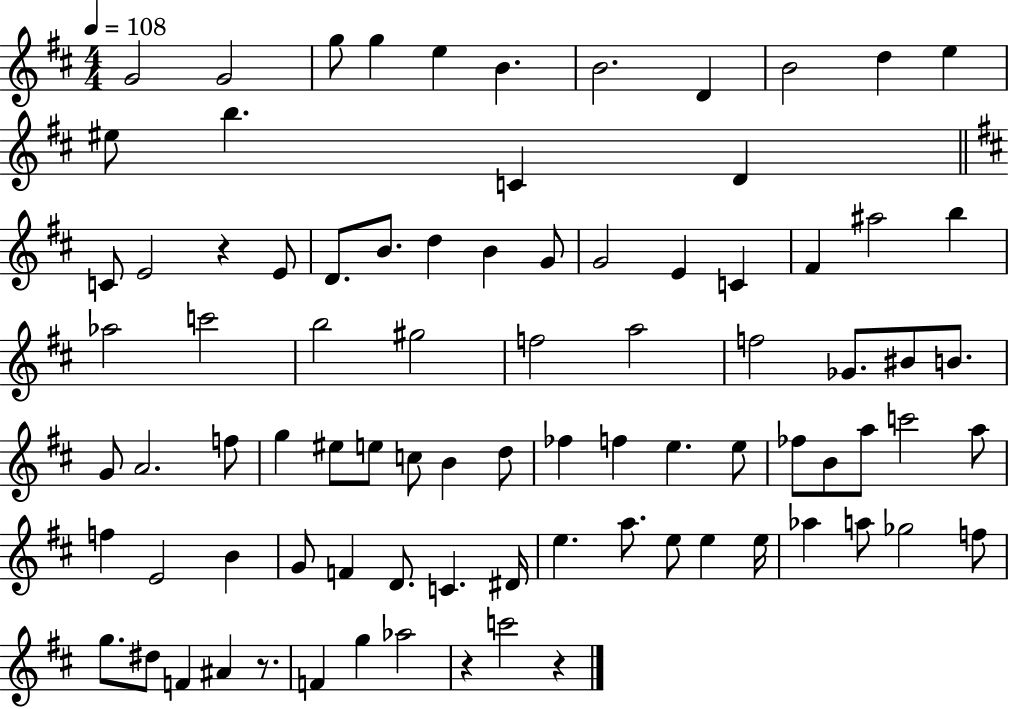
X:1
T:
M:4/4
L:1/8
Q:1/4=108
K:D
G4 G4 | g g2 e2 B3 | B6 D2 | B4 d2 e2 |
^e b3 =C2 D2 ||
K:D
=C E4 z2 E | D3/2 B3/2 d2 B2 G | G4 E2 =C2 | F2 ^a4 b2 |
_a4 =c'4 | b4 ^g4 | =f4 a4 | =f4 _G3/2 ^B =B3/2 |
G A6 =f | g2 ^e =e =c B2 d | _f2 =f2 e3 e | _f B a =c'4 a |
=f2 E4 B2 | G =F2 D3/2 =C3 ^D/2 | e3 a3/2 e e2 e/2 | _a2 =a _g4 =f |
g3/2 ^d =F2 ^A2 z3/2 | =F2 g2 _a4 | z2 =c'4 z2 |]